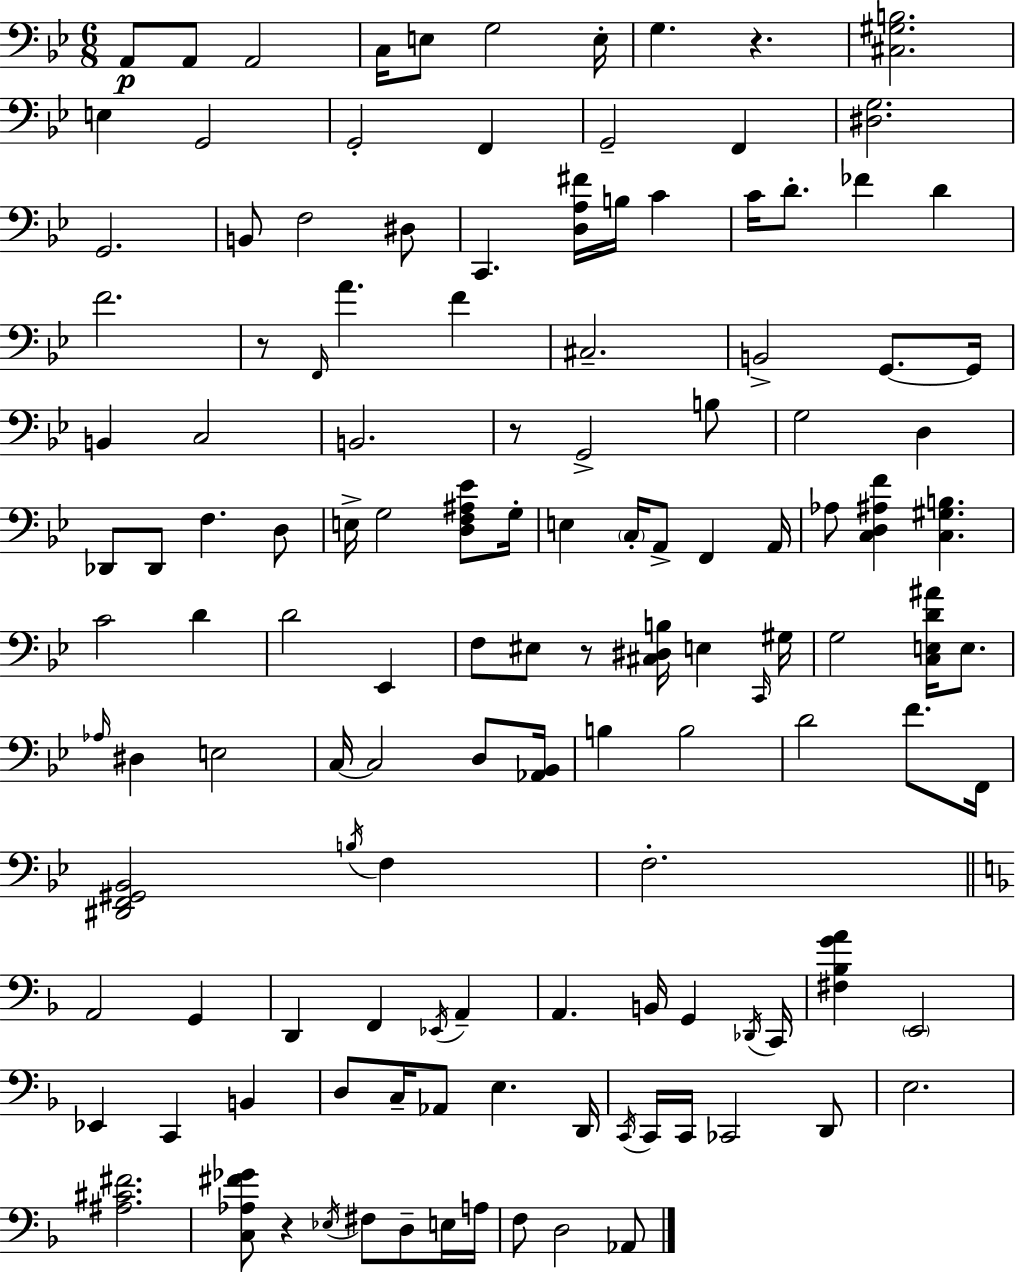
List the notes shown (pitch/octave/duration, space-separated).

A2/e A2/e A2/h C3/s E3/e G3/h E3/s G3/q. R/q. [C#3,G#3,B3]/h. E3/q G2/h G2/h F2/q G2/h F2/q [D#3,G3]/h. G2/h. B2/e F3/h D#3/e C2/q. [D3,A3,F#4]/s B3/s C4/q C4/s D4/e. Fb4/q D4/q F4/h. R/e {F2/s} A4/q. F4/q C#3/h. B2/h G2/e. G2/s B2/q C3/h B2/h. R/e G2/h B3/e G3/h D3/q Db2/e Db2/e F3/q. D3/e E3/s G3/h [D3,F3,A#3,Eb4]/e G3/s E3/q C3/s A2/e F2/q A2/s Ab3/e [C3,D3,A#3,F4]/q [C3,G#3,B3]/q. C4/h D4/q D4/h Eb2/q F3/e E#3/e R/e [C#3,D#3,B3]/s E3/q {C2/s} G#3/s G3/h [C3,E3,D4,A#4]/s E3/e. {Ab3/s} D#3/q E3/h C3/s C3/h D3/e [Ab2,Bb2]/s B3/q B3/h D4/h F4/e. F2/s [D#2,F2,G#2,Bb2]/h {B3/s} F3/q F3/h. A2/h G2/q D2/q F2/q {Eb2/s} A2/q A2/q. B2/s G2/q {Db2/s} C2/s [F#3,Bb3,G4,A4]/q E2/h Eb2/q C2/q B2/q D3/e C3/s Ab2/e E3/q. D2/s {C2/s} C2/s C2/s Cb2/h D2/e E3/h. [A#3,C#4,F#4]/h. [C3,Ab3,F#4,Gb4]/e R/q {Eb3/s} F#3/e D3/e E3/s A3/s F3/e D3/h Ab2/e